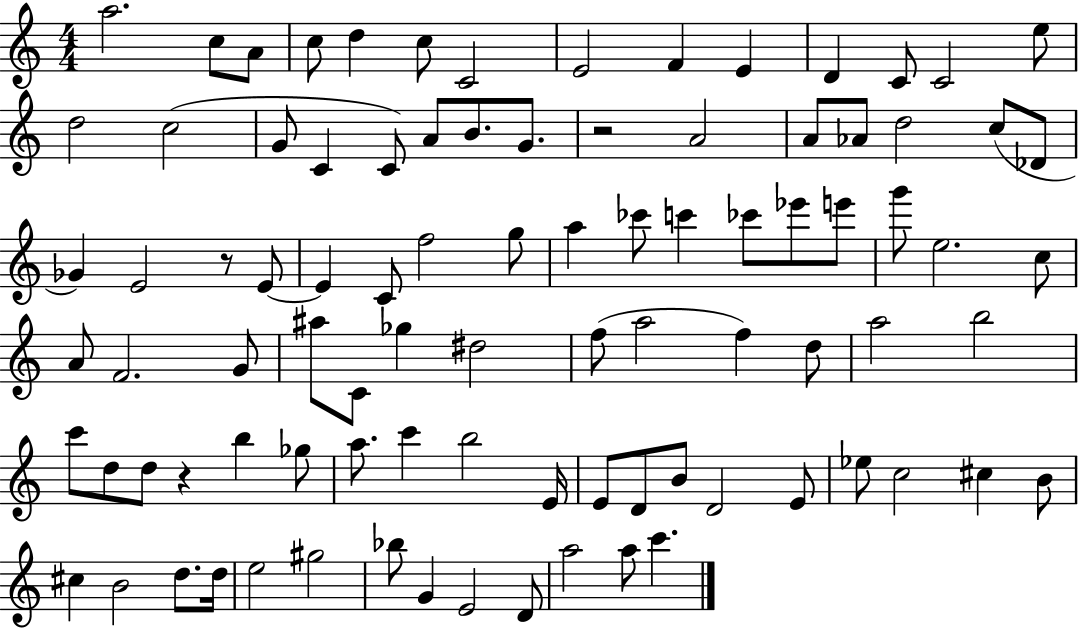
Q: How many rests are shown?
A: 3